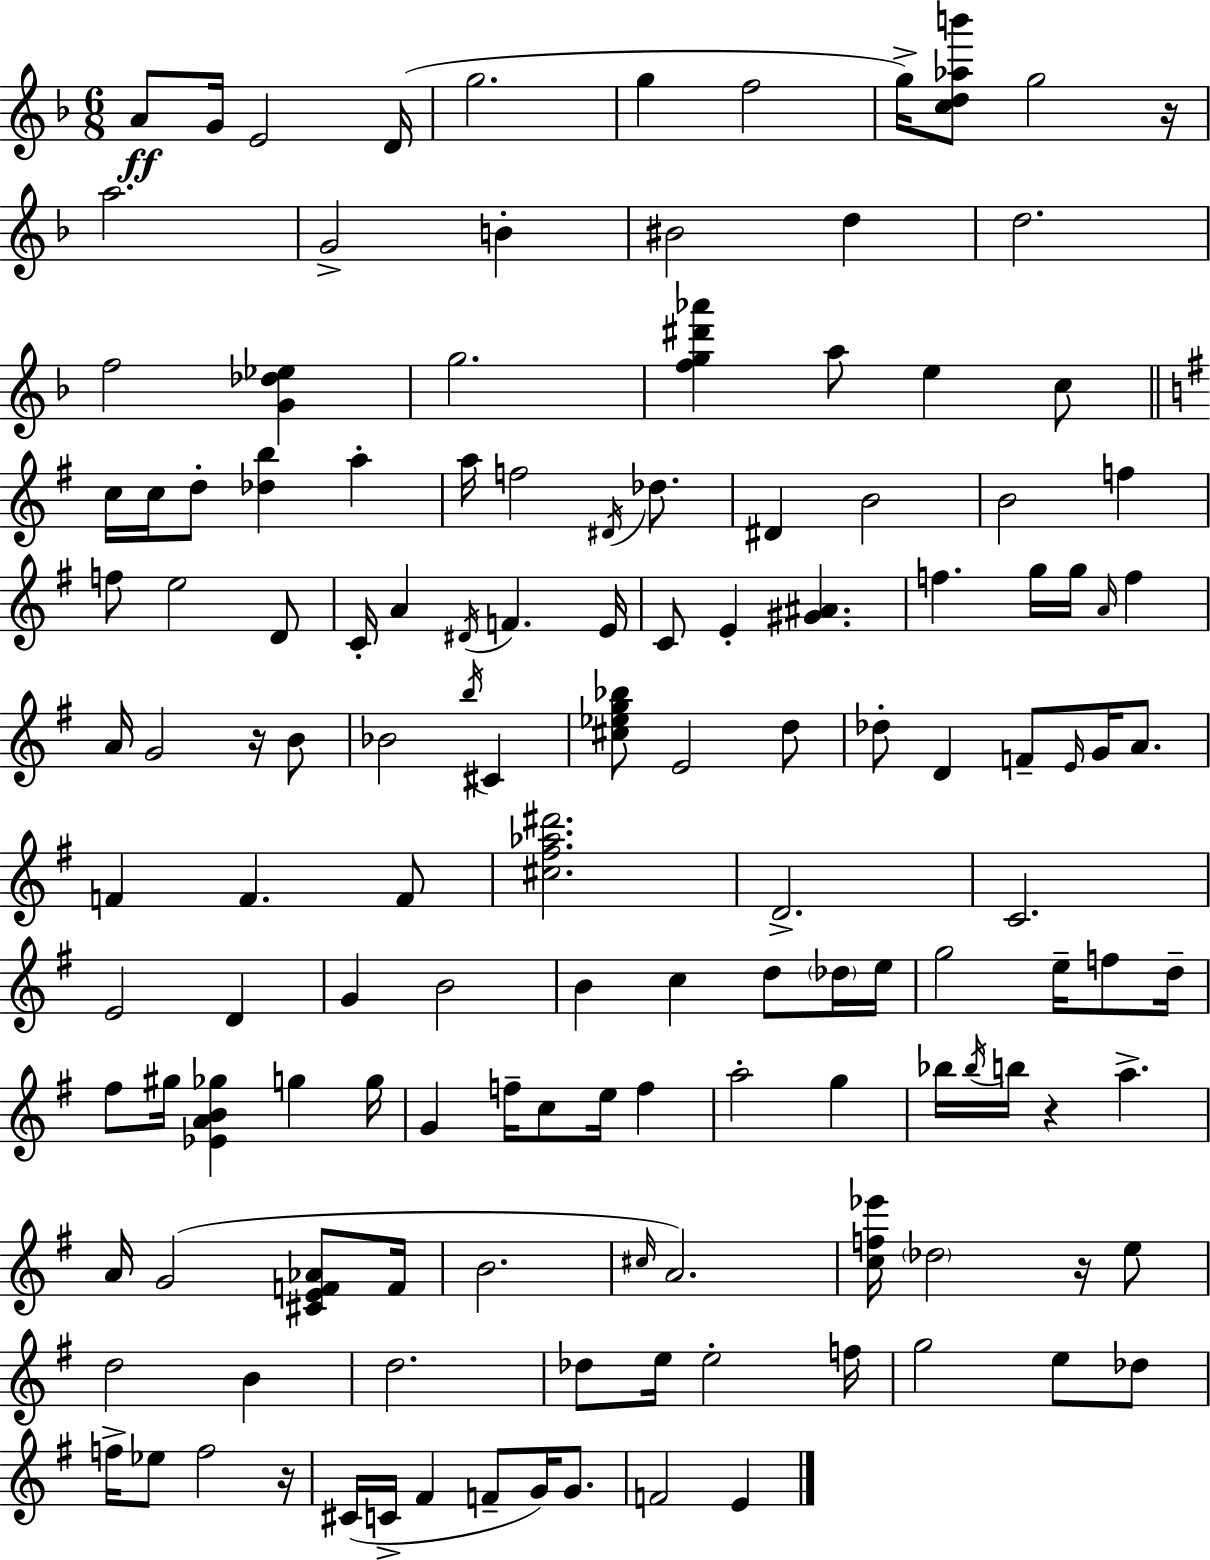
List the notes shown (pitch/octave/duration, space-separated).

A4/e G4/s E4/h D4/s G5/h. G5/q F5/h G5/s [C5,D5,Ab5,B6]/e G5/h R/s A5/h. G4/h B4/q B#4/h D5/q D5/h. F5/h [G4,Db5,Eb5]/q G5/h. [F5,G5,D#6,Ab6]/q A5/e E5/q C5/e C5/s C5/s D5/e [Db5,B5]/q A5/q A5/s F5/h {D#4/s} Db5/e. D#4/q B4/h B4/h F5/q F5/e E5/h D4/e C4/s A4/q {D#4/s} F4/q. E4/s C4/e E4/q [G#4,A#4]/q. F5/q. G5/s G5/s {A4/s} F5/q A4/s G4/h R/s B4/e Bb4/h {B5/s} C#4/q [C#5,Eb5,G5,Bb5]/e E4/h D5/e Db5/e D4/q F4/e {E4/s} G4/s A4/e. F4/q F4/q. F4/e [C#5,F#5,Ab5,D#6]/h. D4/h. C4/h. E4/h D4/q G4/q B4/h B4/q C5/q D5/e Db5/s E5/s G5/h E5/s F5/e D5/s F#5/e G#5/s [Eb4,A4,B4,Gb5]/q G5/q G5/s G4/q F5/s C5/e E5/s F5/q A5/h G5/q Bb5/s {Bb5/s} B5/s R/q A5/q. A4/s G4/h [C#4,E4,F4,Ab4]/e F4/s B4/h. {C#5/s} A4/h. [C5,F5,Eb6]/s Db5/h R/s E5/e D5/h B4/q D5/h. Db5/e E5/s E5/h F5/s G5/h E5/e Db5/e F5/s Eb5/e F5/h R/s C#4/s C4/s F#4/q F4/e G4/s G4/e. F4/h E4/q